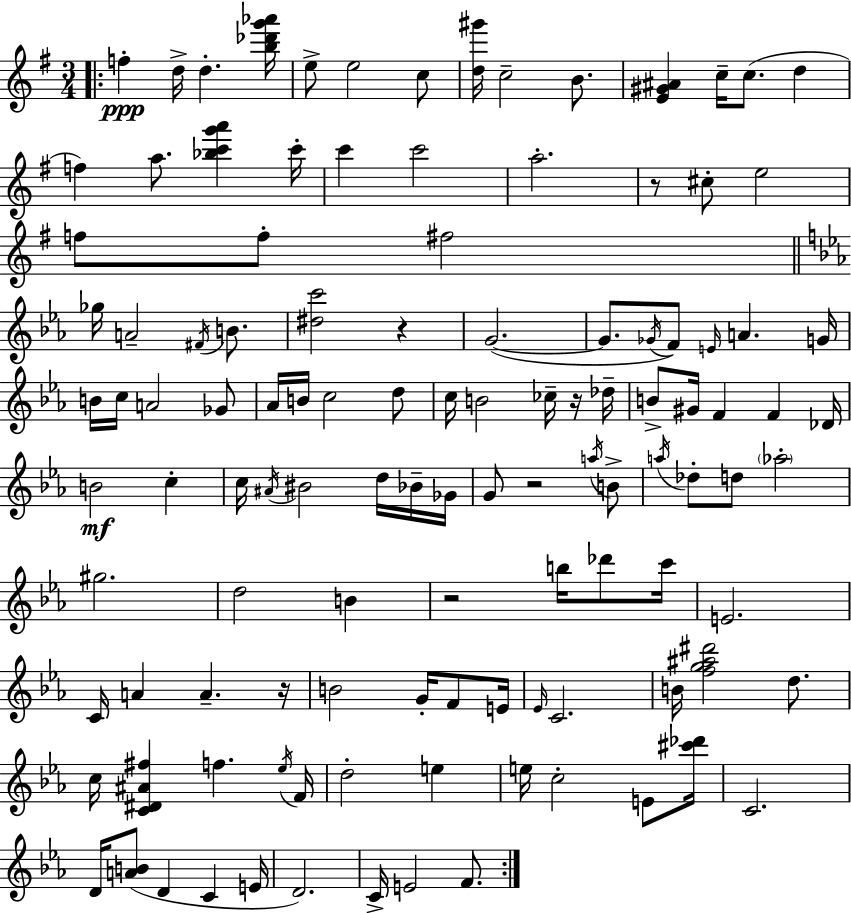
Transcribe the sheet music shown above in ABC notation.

X:1
T:
M:3/4
L:1/8
K:G
|: !ppp!.=f2 !accent!d/2 .d3 [b_d'g'_a']/2 | !accent!e e4 c | [d^g']/2 !tenuto!c4 B3/2 | [E^G^A]2 !tenuto!c/2 (c3/2 d2 |
=f2) a3/2 [_bc'g'a']2 .c'/2 | c'2 c'4 | .a6 | z .^c e4 |
=f .=f ^f4 ||
K:Eb
_g/2 !tenuto!=A4 {/^F/2} =B3/2 | [^dc']4 z2 | (G6- | G3/2 {/_G/2} F) {=E/2} =A3 =G/2 |
=B/2 c/2 =A4 _G | A/2 =B/2 c4 d | c/2 =B4 !tenuto!_c/2 z/2 !tenuto!_d/2 | !accent!=B ^G/2 F2 F2 _D/2 |
!mf!=B4 .c2 | c/2 {/^A/2} ^B4 d/2 !tenuto!_B/2 _G/2 | G z4 {/=a/2} !accent!=B | {/=a/2} ._d =d ._a4 |
^g6 | d4 =B2 | z4 =b/2 _d' c'/2 | =E6 |
C/2 =A2 !tenuto!=A3 z/2 | =B4 .G/2 F =E/2 | {E/2} C6 | =B/2 [fg^a^d']4 =d3/2 |
c/2 [C^D^A^f]2 =f3 {/e/2} =F/2 | .d4 =e2 | =e/2 .c4 =E [^c'_d']/2 | C6 |
D/2 ([=A=B] D2 C2 =E/2 | D6) | !accent!C/2 =E4 F3/2 :|